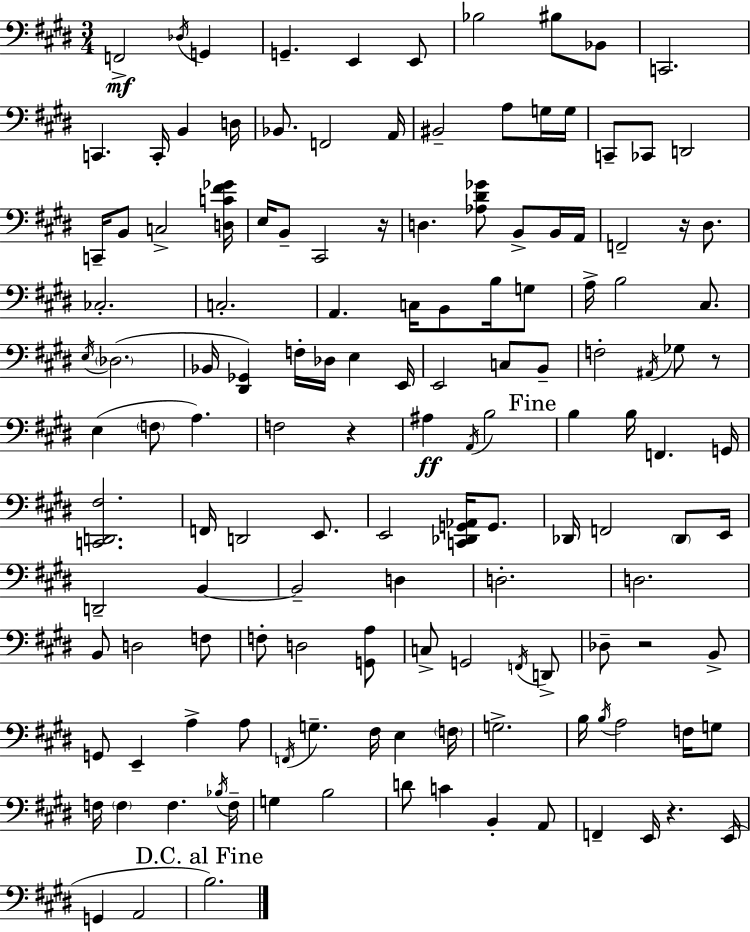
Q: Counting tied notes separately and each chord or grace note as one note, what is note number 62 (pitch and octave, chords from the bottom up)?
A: Gb3